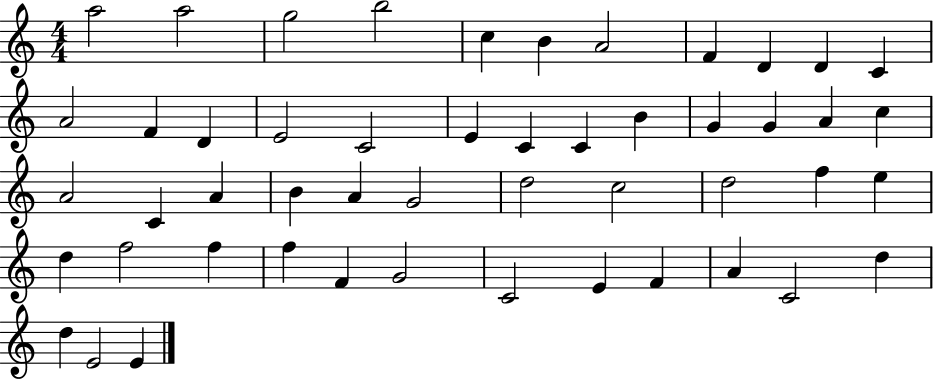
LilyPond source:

{
  \clef treble
  \numericTimeSignature
  \time 4/4
  \key c \major
  a''2 a''2 | g''2 b''2 | c''4 b'4 a'2 | f'4 d'4 d'4 c'4 | \break a'2 f'4 d'4 | e'2 c'2 | e'4 c'4 c'4 b'4 | g'4 g'4 a'4 c''4 | \break a'2 c'4 a'4 | b'4 a'4 g'2 | d''2 c''2 | d''2 f''4 e''4 | \break d''4 f''2 f''4 | f''4 f'4 g'2 | c'2 e'4 f'4 | a'4 c'2 d''4 | \break d''4 e'2 e'4 | \bar "|."
}